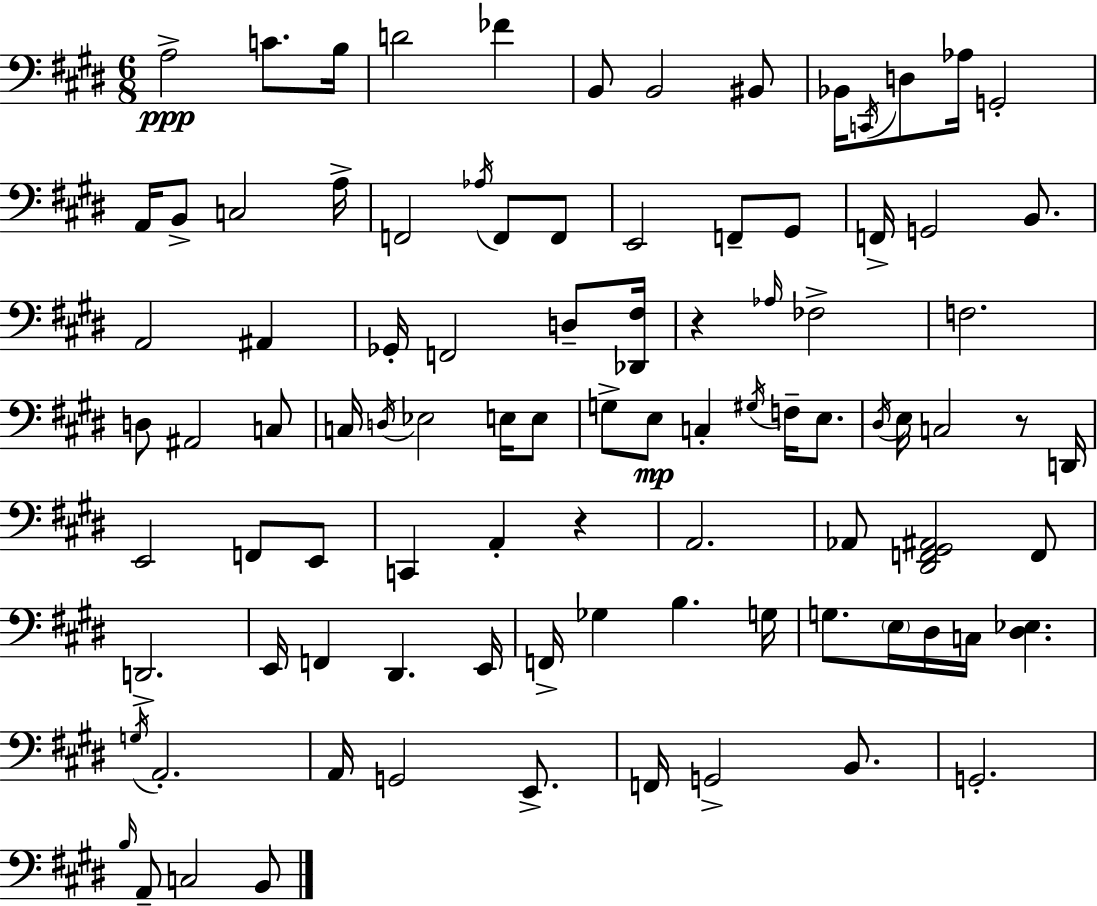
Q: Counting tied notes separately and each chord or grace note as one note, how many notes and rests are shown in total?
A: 93